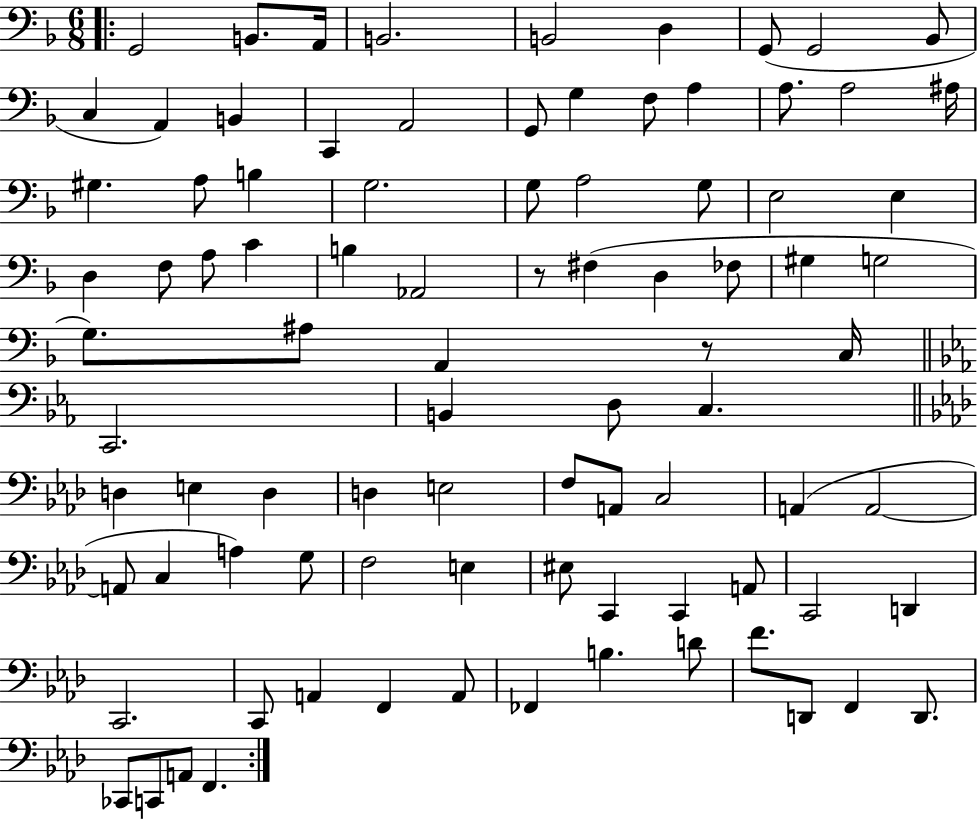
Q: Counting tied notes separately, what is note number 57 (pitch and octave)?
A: C3